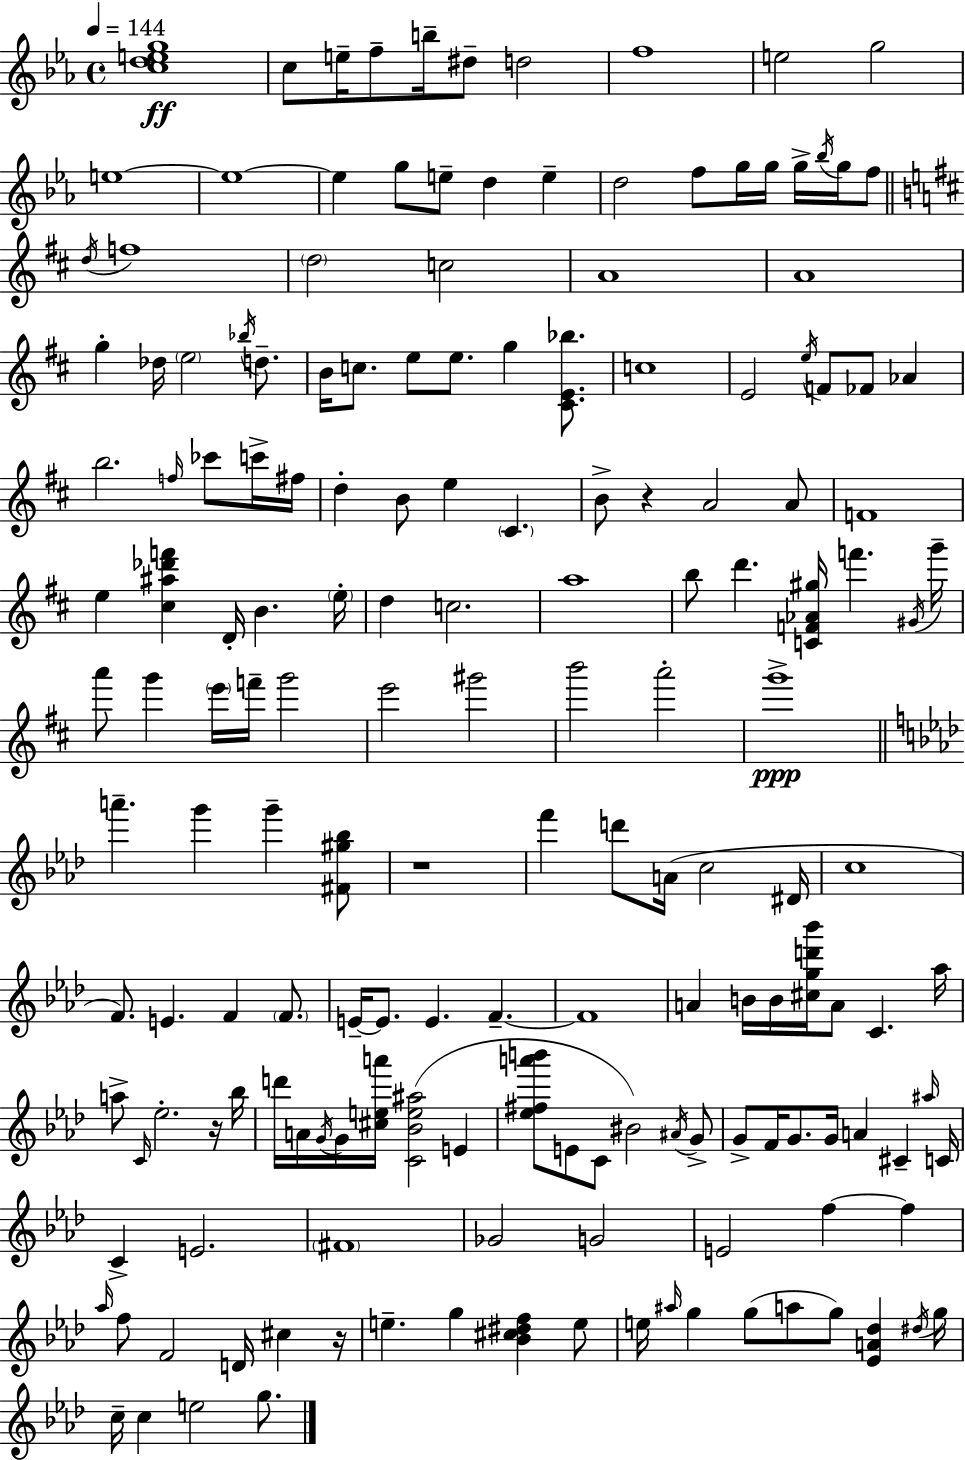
[C5,D5,E5,G5]/w C5/e E5/s F5/e B5/s D#5/e D5/h F5/w E5/h G5/h E5/w E5/w E5/q G5/e E5/e D5/q E5/q D5/h F5/e G5/s G5/s G5/s {Bb5/s} G5/s F5/e {D5/s} F5/w D5/h C5/h A4/w A4/w G5/q Db5/s E5/h {Bb5/s} D5/e. B4/s C5/e. E5/e E5/e. G5/q [C#4,E4,Bb5]/e. C5/w E4/h {E5/s} F4/e Fb4/e Ab4/q B5/h. {F5/s} Cb6/e C6/s F#5/s D5/q B4/e E5/q C#4/q. B4/e R/q A4/h A4/e F4/w E5/q [C#5,A#5,Db6,F6]/q D4/s B4/q. E5/s D5/q C5/h. A5/w B5/e D6/q. [C4,F4,Ab4,G#5]/s F6/q. {G#4/s} G6/s A6/e G6/q E6/s F6/s G6/h E6/h G#6/h B6/h A6/h G6/w A6/q. G6/q G6/q [F#4,G#5,Bb5]/e R/w F6/q D6/e A4/s C5/h D#4/s C5/w F4/e. E4/q. F4/q F4/e. E4/s E4/e. E4/q. F4/q. F4/w A4/q B4/s B4/s [C#5,G5,D6,Bb6]/s A4/e C4/q. Ab5/s A5/e {C4/s} Eb5/h. R/s Bb5/s D6/s A4/s {G4/s} G4/s [C#5,E5,A6]/s [C4,Bb4,E5,A#5]/h E4/q [Eb5,F#5,A6,B6]/e E4/e C4/e B#4/h {A#4/s} G4/e G4/e F4/s G4/e. G4/s A4/q C#4/q {A#5/s} C4/s C4/q E4/h. F#4/w Gb4/h G4/h E4/h F5/q F5/q {Ab5/s} F5/e F4/h D4/s C#5/q R/s E5/q. G5/q [Bb4,C#5,D#5,F5]/q E5/e E5/s {A#5/s} G5/q G5/e A5/e G5/e [Eb4,A4,Db5]/q {D#5/s} G5/s C5/s C5/q E5/h G5/e.